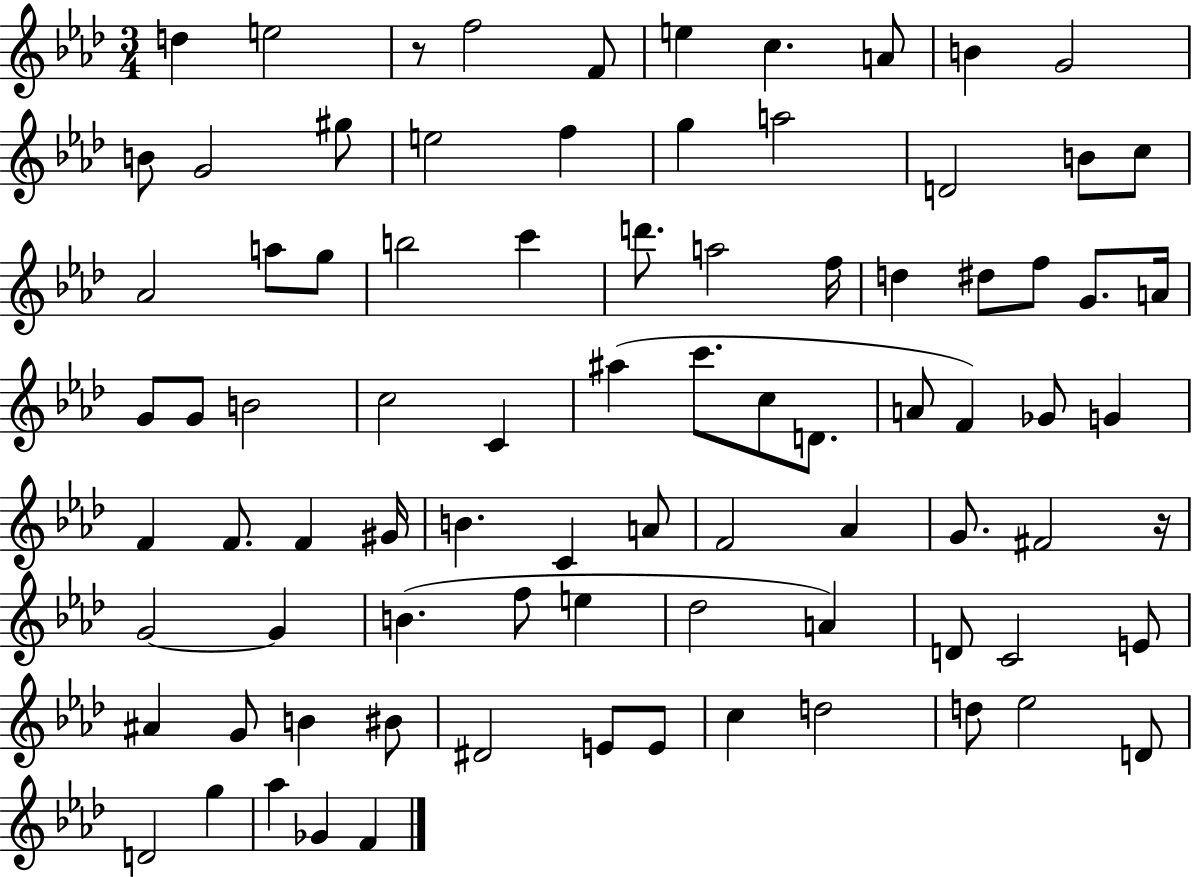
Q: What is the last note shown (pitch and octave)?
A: F4